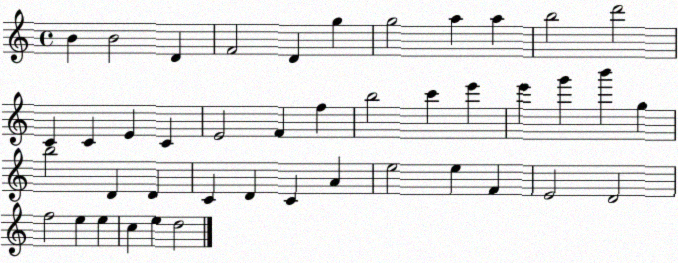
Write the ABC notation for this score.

X:1
T:
M:C
L:1/8
K:C
B2 B4 D2 | F4 D2 g2 | g4 a2 a2 | b4 d'4 |
C2 C2 E2 C2 | E4 F2 f2 | b4 c'2 e'2 | e'2 g'2 b'2 g2 |
b4 D2 D2 | C2 D2 C2 A2 | e4 e2 F2 | E4 D4 |
f4 e2 e2 | c2 e2 d4 |]